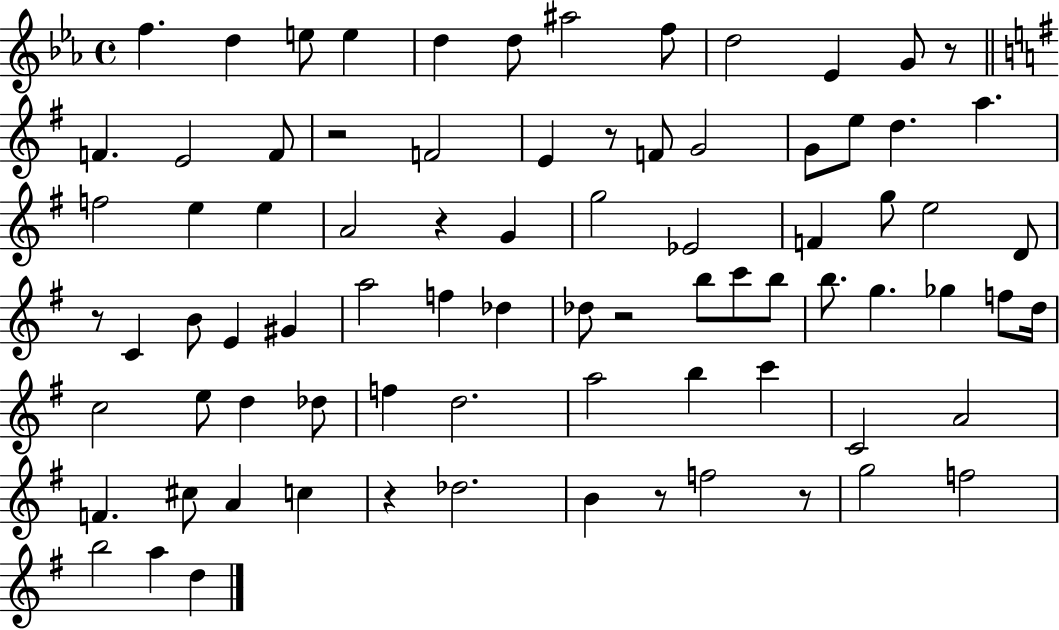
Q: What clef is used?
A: treble